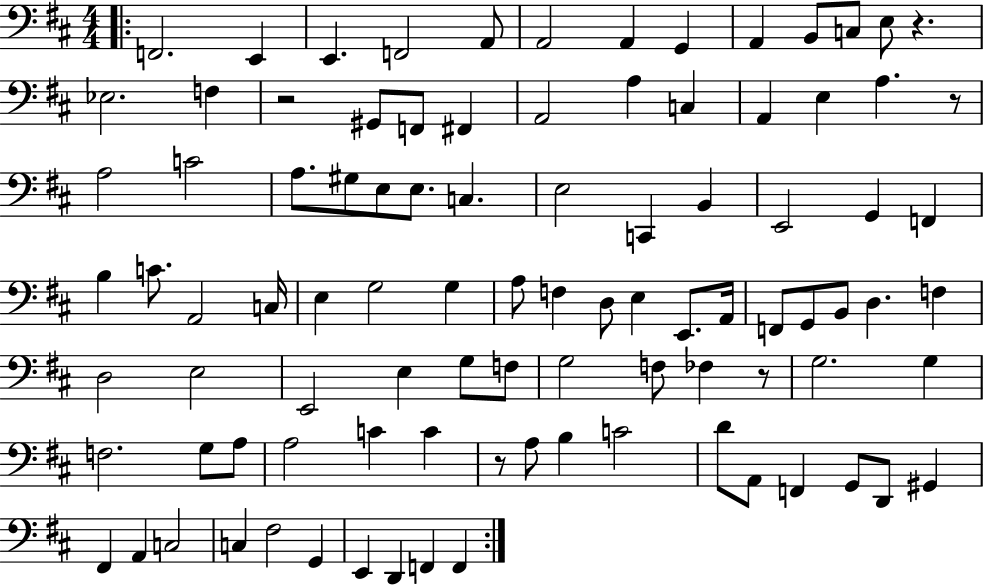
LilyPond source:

{
  \clef bass
  \numericTimeSignature
  \time 4/4
  \key d \major
  \repeat volta 2 { \bar ".|:" f,2. e,4 | e,4. f,2 a,8 | a,2 a,4 g,4 | a,4 b,8 c8 e8 r4. | \break ees2. f4 | r2 gis,8 f,8 fis,4 | a,2 a4 c4 | a,4 e4 a4. r8 | \break a2 c'2 | a8. gis8 e8 e8. c4. | e2 c,4 b,4 | e,2 g,4 f,4 | \break b4 c'8. a,2 c16 | e4 g2 g4 | a8 f4 d8 e4 e,8. a,16 | f,8 g,8 b,8 d4. f4 | \break d2 e2 | e,2 e4 g8 f8 | g2 f8 fes4 r8 | g2. g4 | \break f2. g8 a8 | a2 c'4 c'4 | r8 a8 b4 c'2 | d'8 a,8 f,4 g,8 d,8 gis,4 | \break fis,4 a,4 c2 | c4 fis2 g,4 | e,4 d,4 f,4 f,4 | }
}